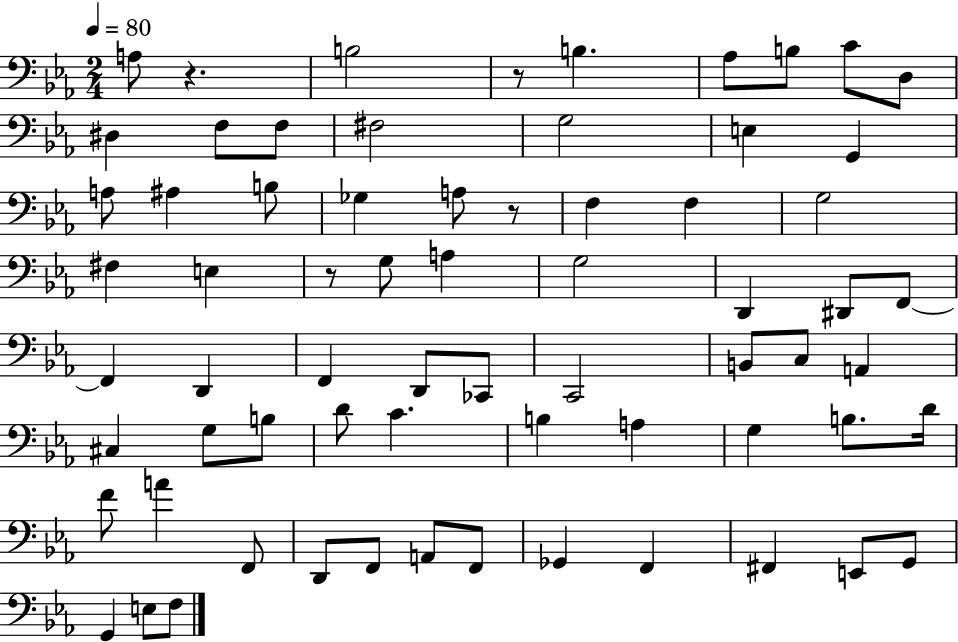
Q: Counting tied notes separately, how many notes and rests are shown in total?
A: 68